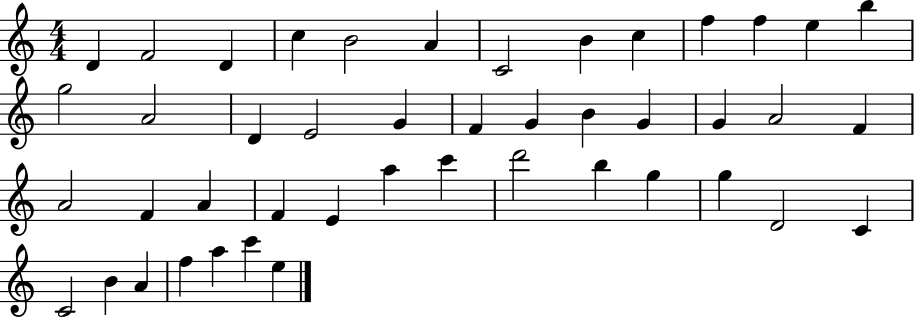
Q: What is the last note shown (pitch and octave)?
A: E5